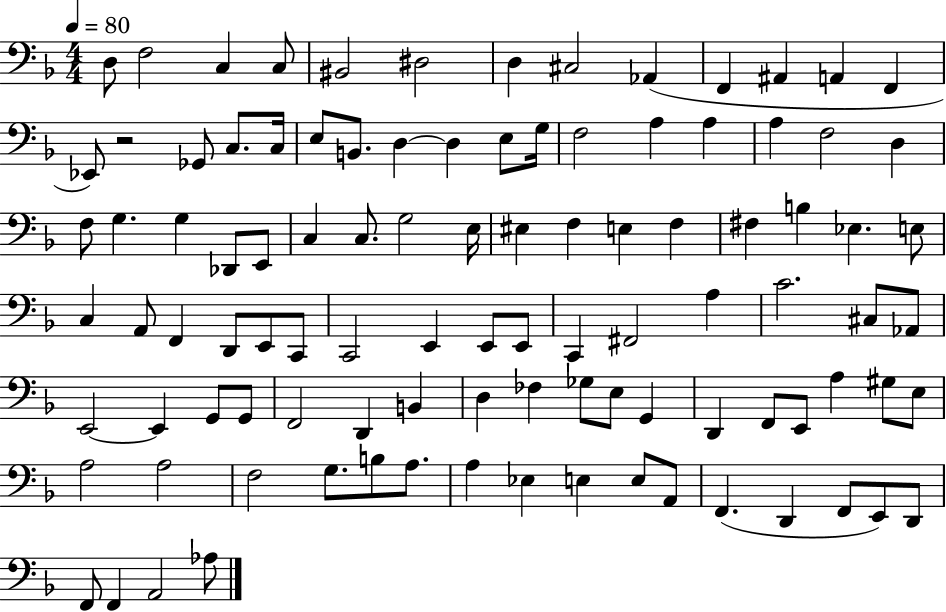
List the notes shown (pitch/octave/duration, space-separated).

D3/e F3/h C3/q C3/e B#2/h D#3/h D3/q C#3/h Ab2/q F2/q A#2/q A2/q F2/q Eb2/e R/h Gb2/e C3/e. C3/s E3/e B2/e. D3/q D3/q E3/e G3/s F3/h A3/q A3/q A3/q F3/h D3/q F3/e G3/q. G3/q Db2/e E2/e C3/q C3/e. G3/h E3/s E#3/q F3/q E3/q F3/q F#3/q B3/q Eb3/q. E3/e C3/q A2/e F2/q D2/e E2/e C2/e C2/h E2/q E2/e E2/e C2/q F#2/h A3/q C4/h. C#3/e Ab2/e E2/h E2/q G2/e G2/e F2/h D2/q B2/q D3/q Fb3/q Gb3/e E3/e G2/q D2/q F2/e E2/e A3/q G#3/e E3/e A3/h A3/h F3/h G3/e. B3/e A3/e. A3/q Eb3/q E3/q E3/e A2/e F2/q. D2/q F2/e E2/e D2/e F2/e F2/q A2/h Ab3/e